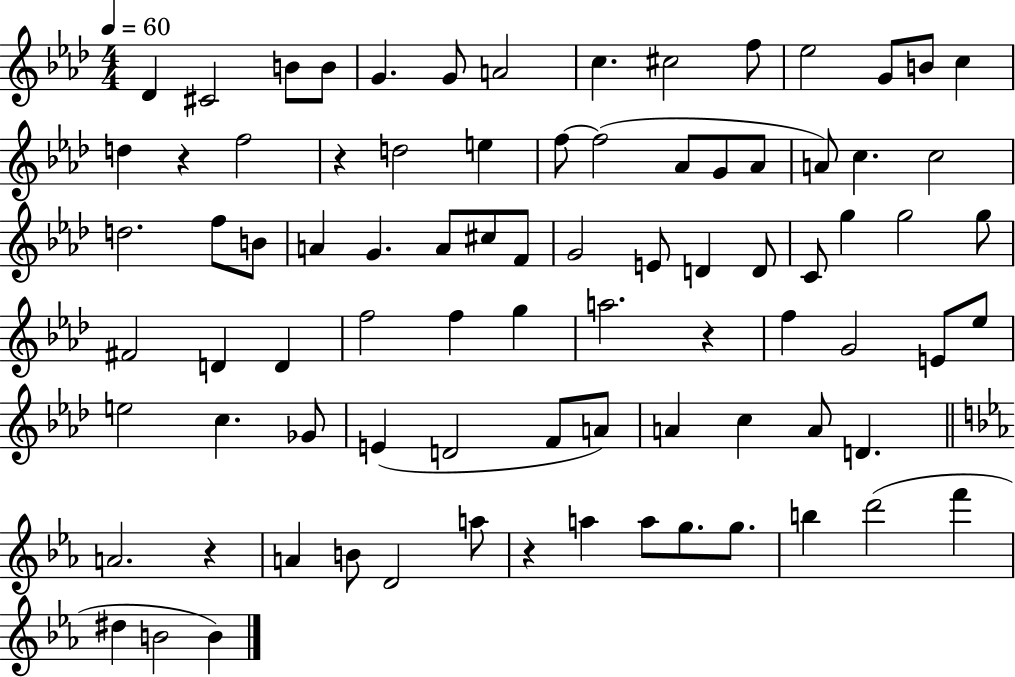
{
  \clef treble
  \numericTimeSignature
  \time 4/4
  \key aes \major
  \tempo 4 = 60
  des'4 cis'2 b'8 b'8 | g'4. g'8 a'2 | c''4. cis''2 f''8 | ees''2 g'8 b'8 c''4 | \break d''4 r4 f''2 | r4 d''2 e''4 | f''8~ f''2( aes'8 g'8 aes'8 | a'8) c''4. c''2 | \break d''2. f''8 b'8 | a'4 g'4. a'8 cis''8 f'8 | g'2 e'8 d'4 d'8 | c'8 g''4 g''2 g''8 | \break fis'2 d'4 d'4 | f''2 f''4 g''4 | a''2. r4 | f''4 g'2 e'8 ees''8 | \break e''2 c''4. ges'8 | e'4( d'2 f'8 a'8) | a'4 c''4 a'8 d'4. | \bar "||" \break \key c \minor a'2. r4 | a'4 b'8 d'2 a''8 | r4 a''4 a''8 g''8. g''8. | b''4 d'''2( f'''4 | \break dis''4 b'2 b'4) | \bar "|."
}